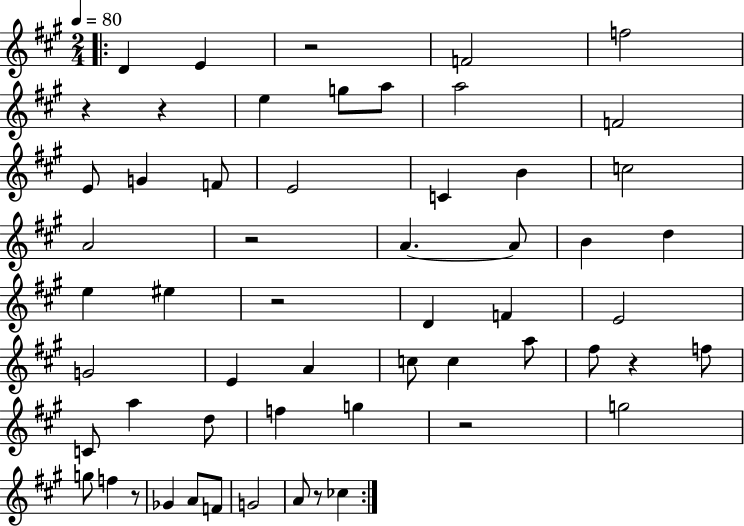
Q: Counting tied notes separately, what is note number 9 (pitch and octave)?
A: F4